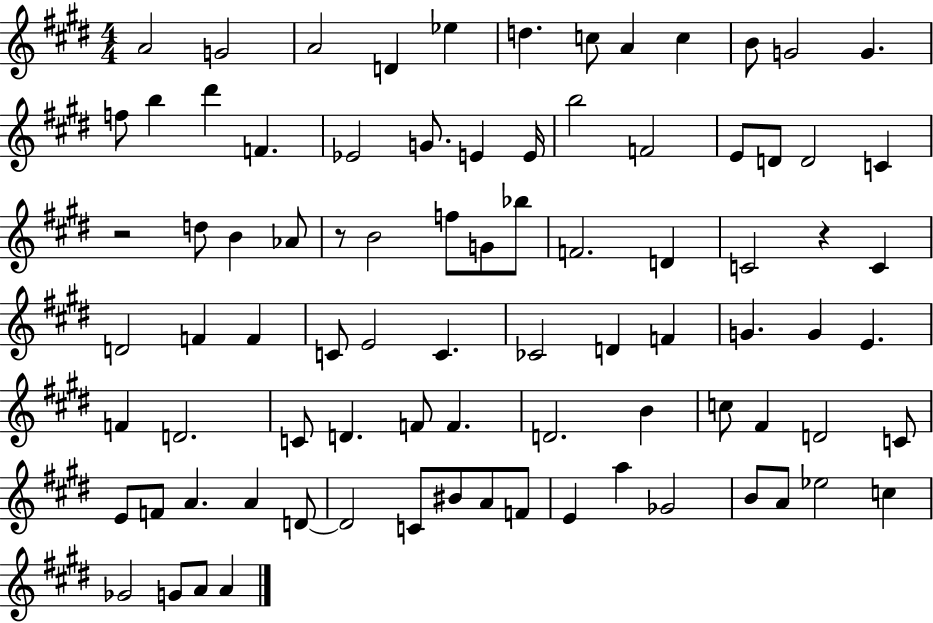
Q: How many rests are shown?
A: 3